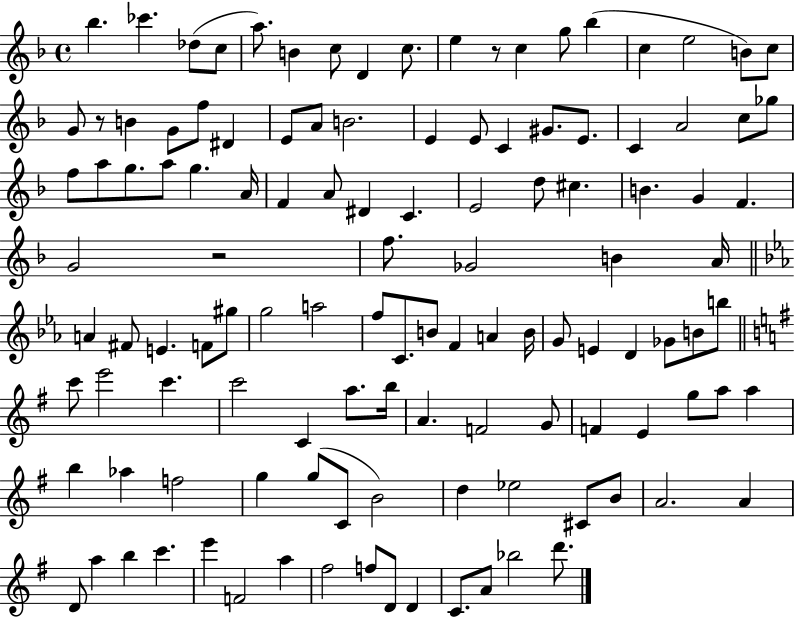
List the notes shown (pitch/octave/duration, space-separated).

Bb5/q. Cb6/q. Db5/e C5/e A5/e. B4/q C5/e D4/q C5/e. E5/q R/e C5/q G5/e Bb5/q C5/q E5/h B4/e C5/e G4/e R/e B4/q G4/e F5/e D#4/q E4/e A4/e B4/h. E4/q E4/e C4/q G#4/e. E4/e. C4/q A4/h C5/e Gb5/e F5/e A5/e G5/e. A5/e G5/q. A4/s F4/q A4/e D#4/q C4/q. E4/h D5/e C#5/q. B4/q. G4/q F4/q. G4/h R/h F5/e. Gb4/h B4/q A4/s A4/q F#4/e E4/q. F4/e G#5/e G5/h A5/h F5/e C4/e. B4/e F4/q A4/q B4/s G4/e E4/q D4/q Gb4/e B4/e B5/e C6/e E6/h C6/q. C6/h C4/q A5/e. B5/s A4/q. F4/h G4/e F4/q E4/q G5/e A5/e A5/q B5/q Ab5/q F5/h G5/q G5/e C4/e B4/h D5/q Eb5/h C#4/e B4/e A4/h. A4/q D4/e A5/q B5/q C6/q. E6/q F4/h A5/q F#5/h F5/e D4/e D4/q C4/e. A4/e Bb5/h D6/e.